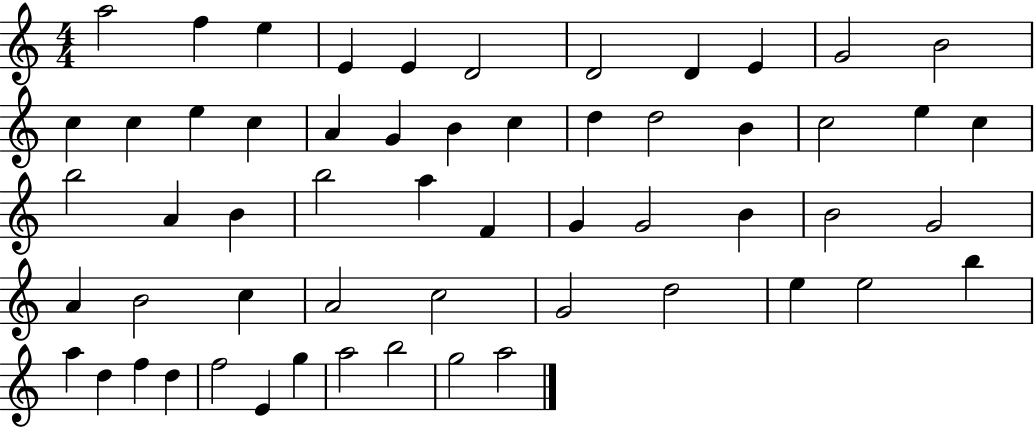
X:1
T:
M:4/4
L:1/8
K:C
a4 f2 e2 | E2 E2 D4 | D4 D2 E2 | G4 B4 |
c2 c2 e2 c2 | A2 G2 B2 c2 | d2 d4 B2 | c4 e2 c2 |
b4 A2 B2 | b4 a2 F2 | G2 G4 B2 | B4 G4 |
A2 B4 c2 | A4 c4 | G4 d4 | e2 e4 b2 |
a2 d2 f2 d2 | f4 E2 g2 | a4 b4 | g4 a4 |]